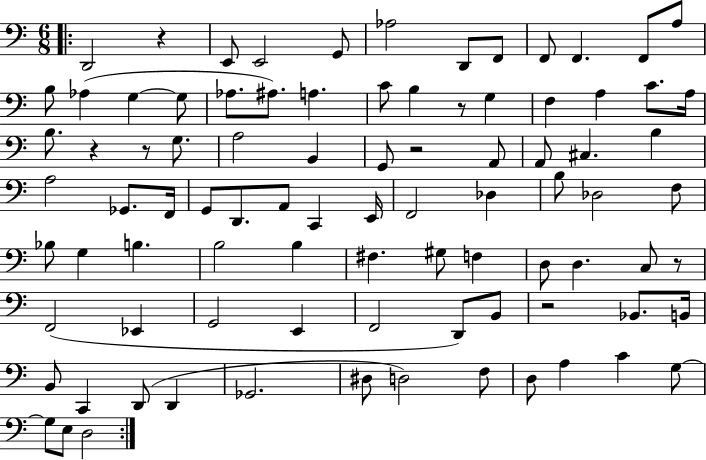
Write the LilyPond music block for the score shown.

{
  \clef bass
  \numericTimeSignature
  \time 6/8
  \key c \major
  \repeat volta 2 { \bar ".|:" d,2 r4 | e,8 e,2 g,8 | aes2 d,8 f,8 | f,8 f,4. f,8 a8 | \break b8 aes4( g4~ g8 | aes8. ais8.) a4. | c'8 b4 r8 g4 | f4 a4 c'8. a16 | \break b8. r4 r8 g8. | a2 b,4 | g,8 r2 a,8 | a,8 cis4. b4 | \break a2 ges,8. f,16 | g,8 d,8. a,8 c,4 e,16 | f,2 des4 | b8 des2 f8 | \break bes8 g4 b4. | b2 b4 | fis4. gis8 f4 | d8 d4. c8 r8 | \break f,2( ees,4 | g,2 e,4 | f,2 d,8) b,8 | r2 bes,8. b,16 | \break b,8 c,4 d,8( d,4 | ges,2. | dis8 d2) f8 | d8 a4 c'4 g8~ | \break g8 e8 d2 | }
}